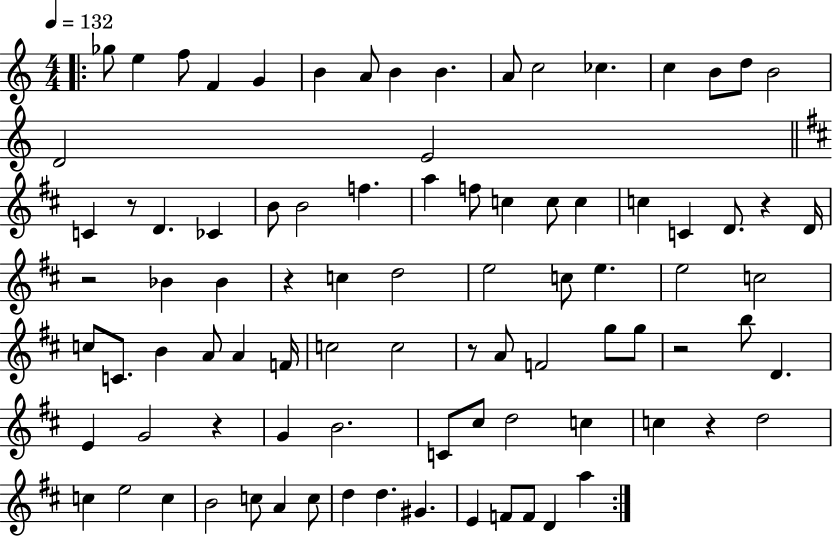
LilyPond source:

{
  \clef treble
  \numericTimeSignature
  \time 4/4
  \key c \major
  \tempo 4 = 132
  \repeat volta 2 { \bar ".|:" ges''8 e''4 f''8 f'4 g'4 | b'4 a'8 b'4 b'4. | a'8 c''2 ces''4. | c''4 b'8 d''8 b'2 | \break d'2 e'2 | \bar "||" \break \key d \major c'4 r8 d'4. ces'4 | b'8 b'2 f''4. | a''4 f''8 c''4 c''8 c''4 | c''4 c'4 d'8. r4 d'16 | \break r2 bes'4 bes'4 | r4 c''4 d''2 | e''2 c''8 e''4. | e''2 c''2 | \break c''8 c'8. b'4 a'8 a'4 f'16 | c''2 c''2 | r8 a'8 f'2 g''8 g''8 | r2 b''8 d'4. | \break e'4 g'2 r4 | g'4 b'2. | c'8 cis''8 d''2 c''4 | c''4 r4 d''2 | \break c''4 e''2 c''4 | b'2 c''8 a'4 c''8 | d''4 d''4. gis'4. | e'4 f'8 f'8 d'4 a''4 | \break }
}